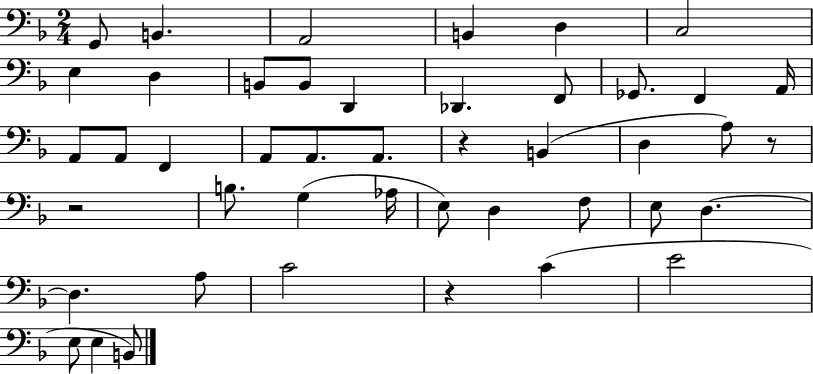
{
  \clef bass
  \numericTimeSignature
  \time 2/4
  \key f \major
  g,8 b,4. | a,2 | b,4 d4 | c2 | \break e4 d4 | b,8 b,8 d,4 | des,4. f,8 | ges,8. f,4 a,16 | \break a,8 a,8 f,4 | a,8 a,8. a,8. | r4 b,4( | d4 a8) r8 | \break r2 | b8. g4( aes16 | e8) d4 f8 | e8 d4.~ | \break d4. a8 | c'2 | r4 c'4( | e'2 | \break e8 e4 b,8) | \bar "|."
}